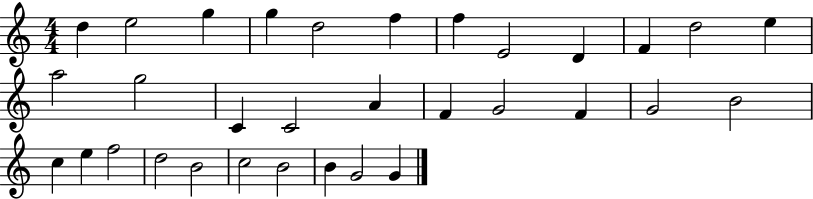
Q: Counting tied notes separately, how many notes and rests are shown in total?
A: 32